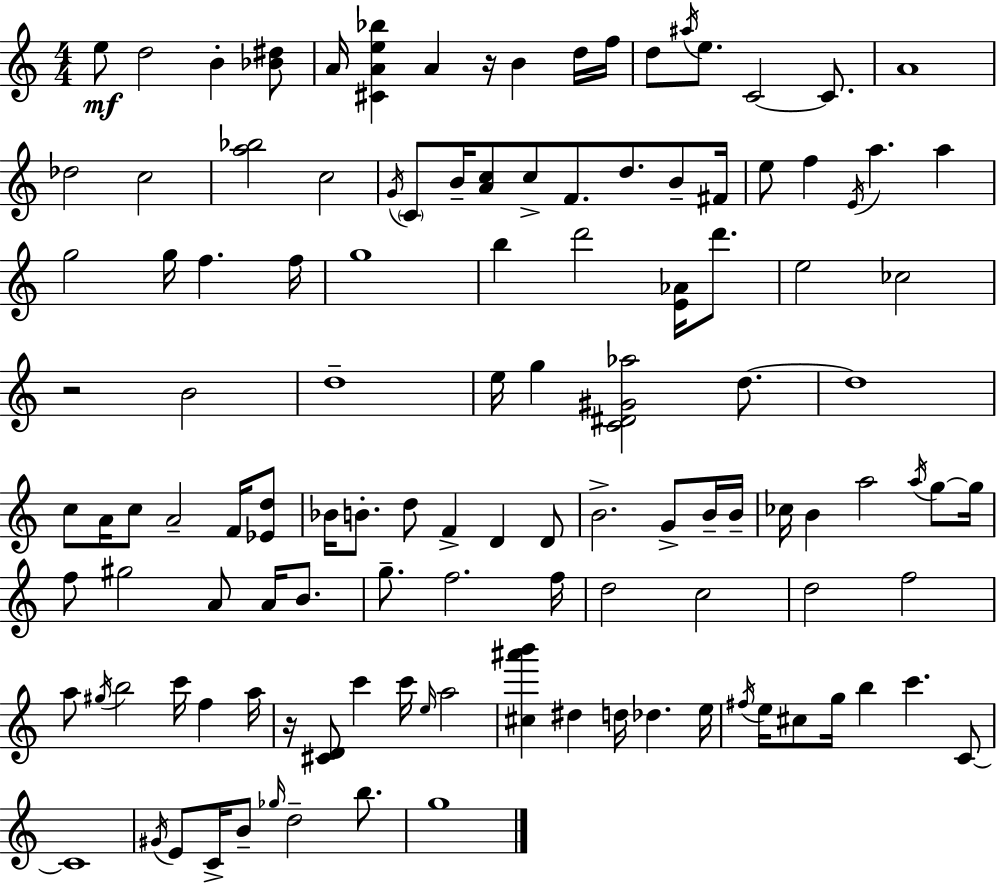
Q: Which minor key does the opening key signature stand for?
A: A minor